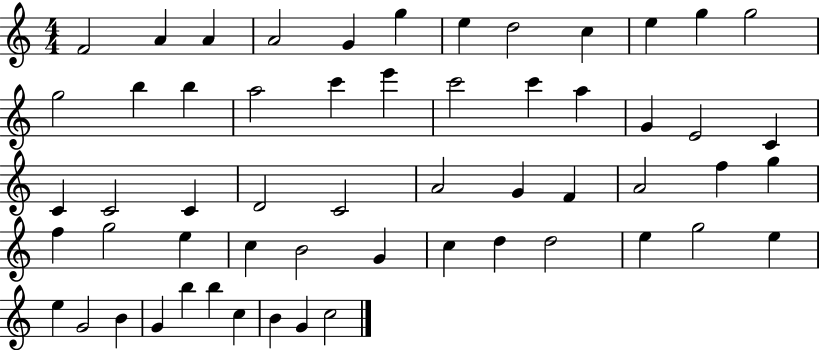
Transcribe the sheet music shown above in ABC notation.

X:1
T:
M:4/4
L:1/8
K:C
F4 A2 A2 | A4 G2 g2 | e2 d4 c2 | e2 g2 g4 |
g4 b2 b2 | a4 c'2 e'2 | c'4 c'2 a2 | G2 E4 C2 |
C2 C4 C2 | D4 C4 | A4 G2 F2 | A4 f2 g2 |
f2 g4 e2 | c2 B4 G2 | c2 d2 d4 | e2 g4 e2 |
e2 G4 B2 | G2 b2 b2 c2 | B2 G2 c4 |]